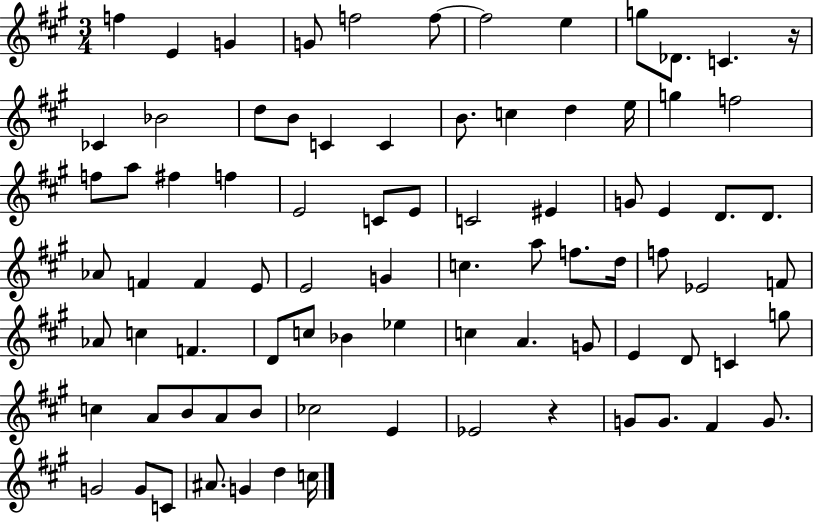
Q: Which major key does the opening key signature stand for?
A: A major